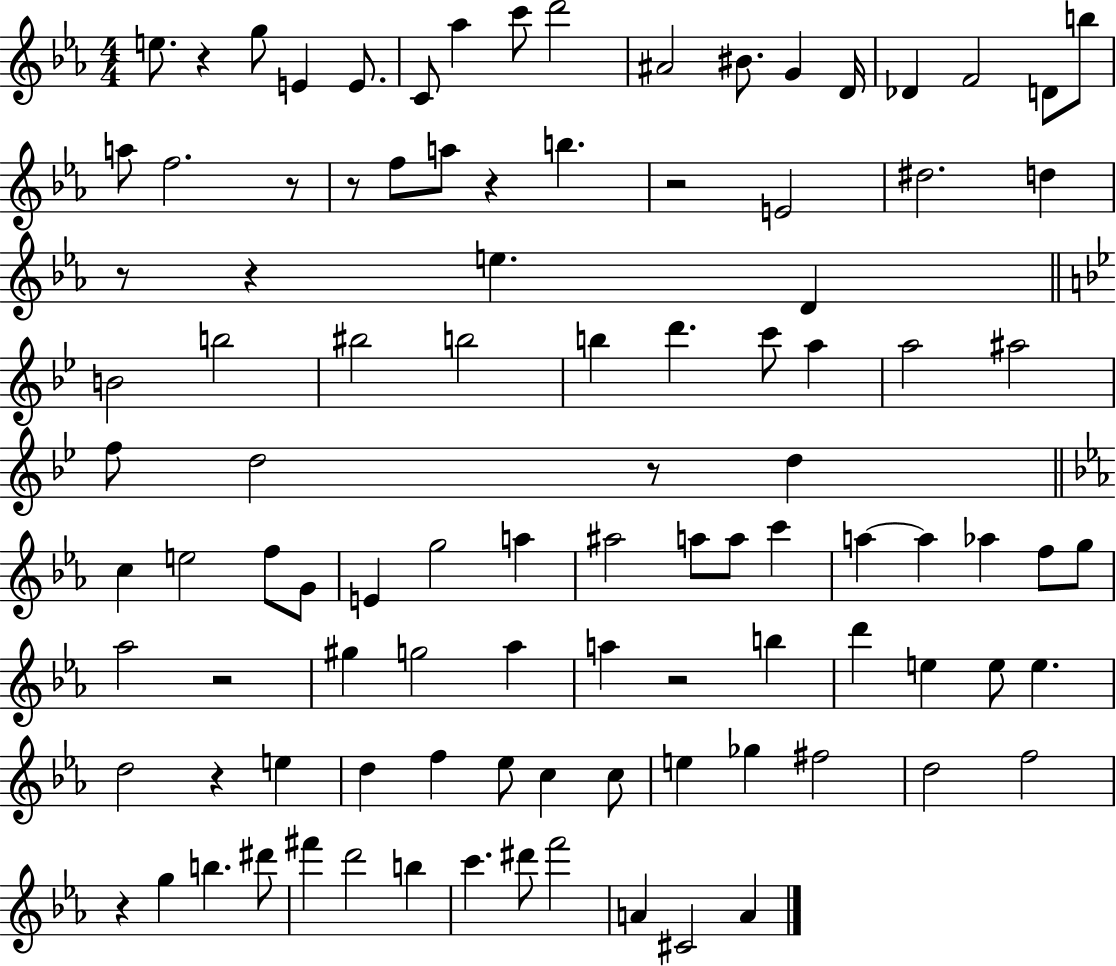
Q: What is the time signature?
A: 4/4